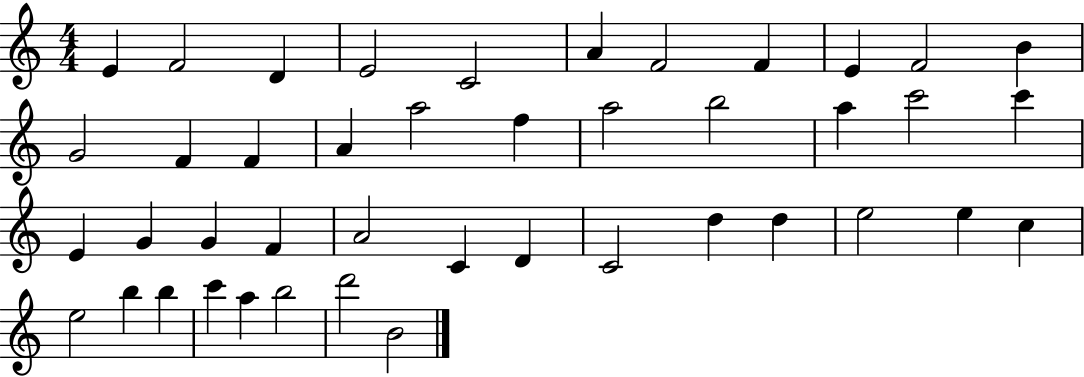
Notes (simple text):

E4/q F4/h D4/q E4/h C4/h A4/q F4/h F4/q E4/q F4/h B4/q G4/h F4/q F4/q A4/q A5/h F5/q A5/h B5/h A5/q C6/h C6/q E4/q G4/q G4/q F4/q A4/h C4/q D4/q C4/h D5/q D5/q E5/h E5/q C5/q E5/h B5/q B5/q C6/q A5/q B5/h D6/h B4/h